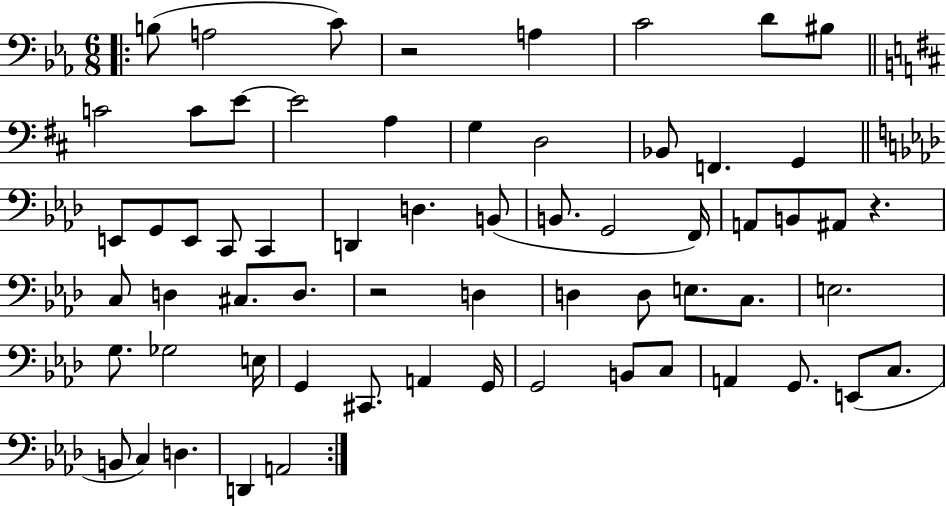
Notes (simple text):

B3/e A3/h C4/e R/h A3/q C4/h D4/e B#3/e C4/h C4/e E4/e E4/h A3/q G3/q D3/h Bb2/e F2/q. G2/q E2/e G2/e E2/e C2/e C2/q D2/q D3/q. B2/e B2/e. G2/h F2/s A2/e B2/e A#2/e R/q. C3/e D3/q C#3/e. D3/e. R/h D3/q D3/q D3/e E3/e. C3/e. E3/h. G3/e. Gb3/h E3/s G2/q C#2/e. A2/q G2/s G2/h B2/e C3/e A2/q G2/e. E2/e C3/e. B2/e C3/q D3/q. D2/q A2/h